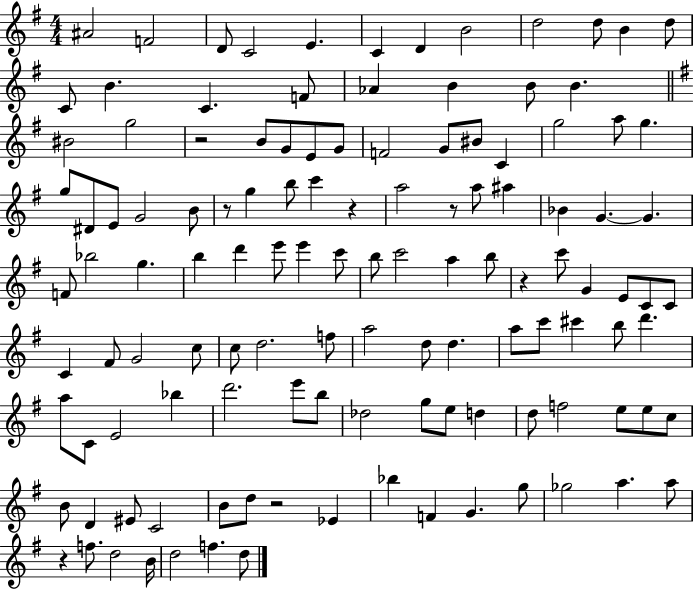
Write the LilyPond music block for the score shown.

{
  \clef treble
  \numericTimeSignature
  \time 4/4
  \key g \major
  ais'2 f'2 | d'8 c'2 e'4. | c'4 d'4 b'2 | d''2 d''8 b'4 d''8 | \break c'8 b'4. c'4. f'8 | aes'4 b'4 b'8 b'4. | \bar "||" \break \key g \major bis'2 g''2 | r2 b'8 g'8 e'8 g'8 | f'2 g'8 bis'8 c'4 | g''2 a''8 g''4. | \break g''8 dis'8 e'8 g'2 b'8 | r8 g''4 b''8 c'''4 r4 | a''2 r8 a''8 ais''4 | bes'4 g'4.~ g'4. | \break f'8 bes''2 g''4. | b''4 d'''4 e'''8 e'''4 c'''8 | b''8 c'''2 a''4 b''8 | r4 c'''8 g'4 e'8 c'8 c'8 | \break c'4 fis'8 g'2 c''8 | c''8 d''2. f''8 | a''2 d''8 d''4. | a''8 c'''8 cis'''4 b''8 d'''4. | \break a''8 c'8 e'2 bes''4 | d'''2. e'''8 b''8 | des''2 g''8 e''8 d''4 | d''8 f''2 e''8 e''8 c''8 | \break b'8 d'4 eis'8 c'2 | b'8 d''8 r2 ees'4 | bes''4 f'4 g'4. g''8 | ges''2 a''4. a''8 | \break r4 f''8. d''2 b'16 | d''2 f''4. d''8 | \bar "|."
}